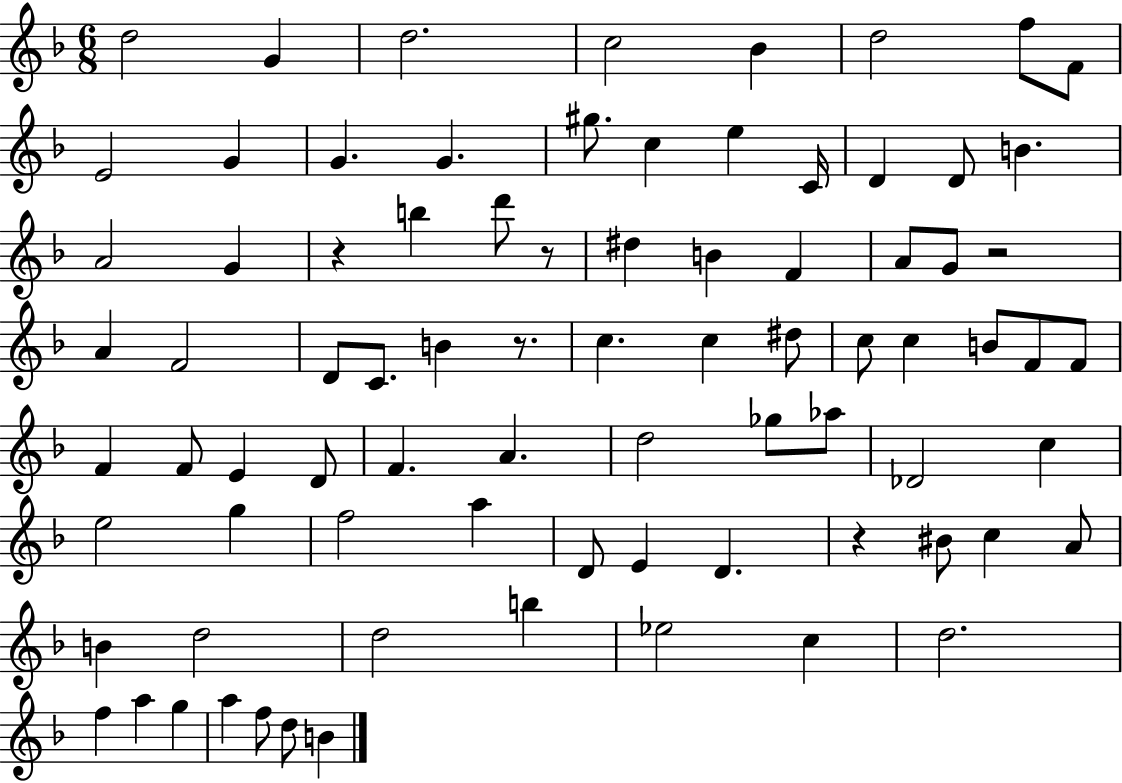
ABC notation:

X:1
T:
M:6/8
L:1/8
K:F
d4 G2 | d6 | c4 B2 | d4 f F |
E4 G2 | G3 G3 | ^g3/2 c2 e2 C/2 | D2 D =B3 |
A4 G2 | z2 =b2 d' z | ^d2 =B2 F2 | A G z4 |
A2 F4 | D C3/2 =B2 z3/2 | c3 c2 ^d | c c2 =B F F |
F2 F E2 D | F3 A3 | d4 _g _a | _D4 c2 |
e4 g2 | f4 a2 | D E2 D3 | z2 ^B c2 A |
=B2 d4 | d4 =b2 | _e4 c2 | d6 |
f2 a2 g2 | a2 f d =B2 |]